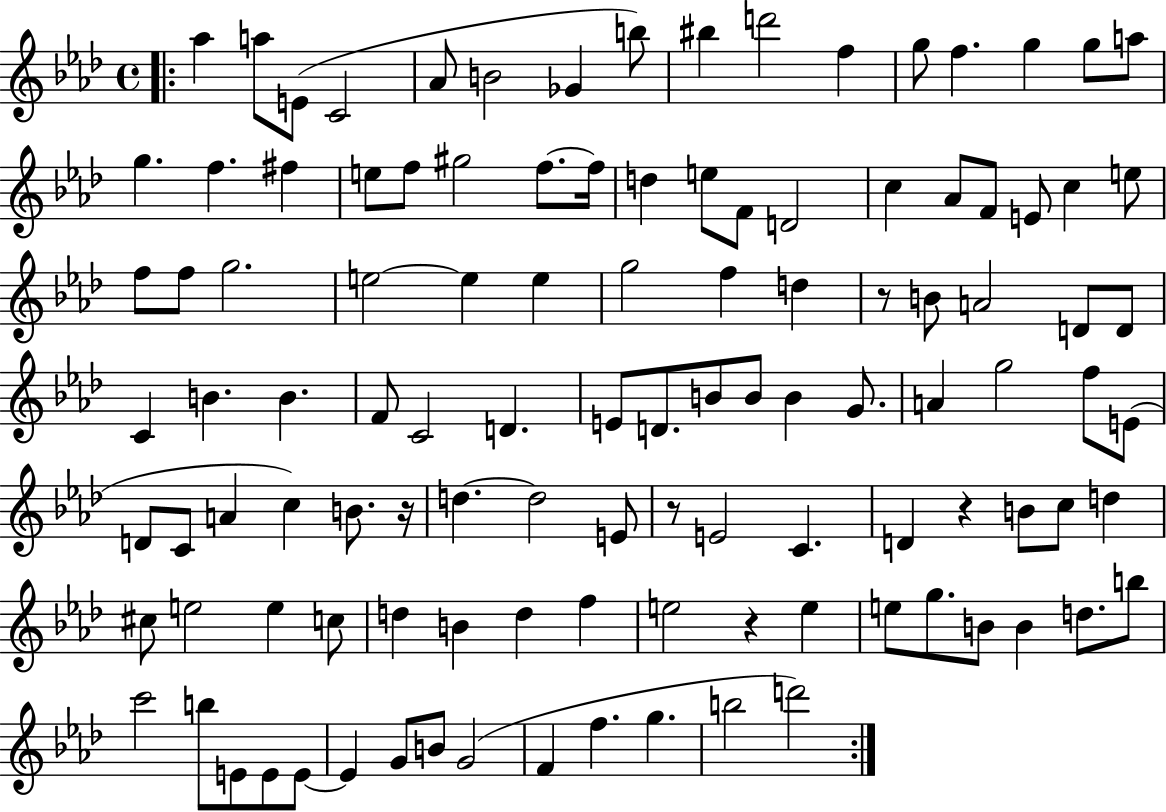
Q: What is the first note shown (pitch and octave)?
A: Ab5